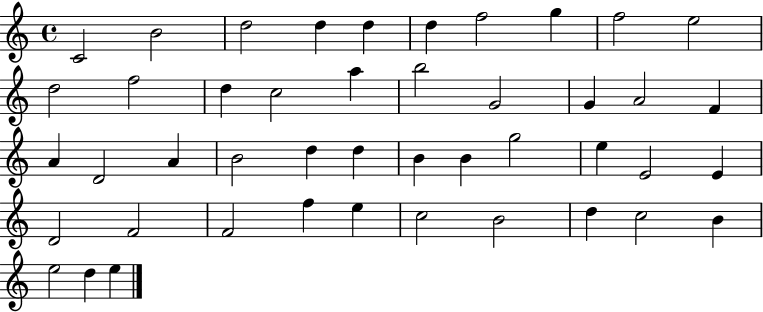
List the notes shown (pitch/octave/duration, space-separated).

C4/h B4/h D5/h D5/q D5/q D5/q F5/h G5/q F5/h E5/h D5/h F5/h D5/q C5/h A5/q B5/h G4/h G4/q A4/h F4/q A4/q D4/h A4/q B4/h D5/q D5/q B4/q B4/q G5/h E5/q E4/h E4/q D4/h F4/h F4/h F5/q E5/q C5/h B4/h D5/q C5/h B4/q E5/h D5/q E5/q